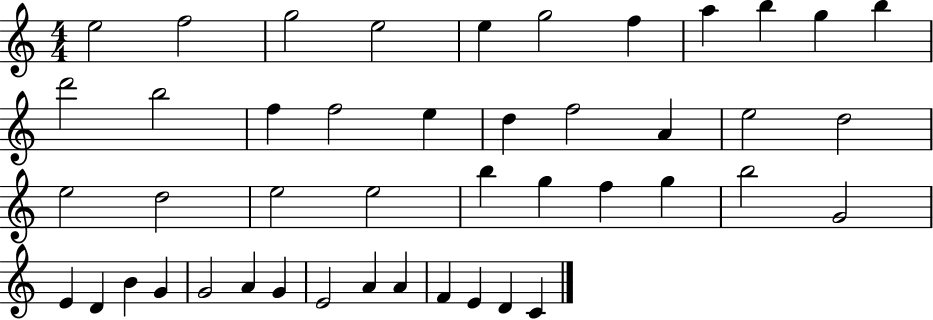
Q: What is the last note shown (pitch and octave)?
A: C4